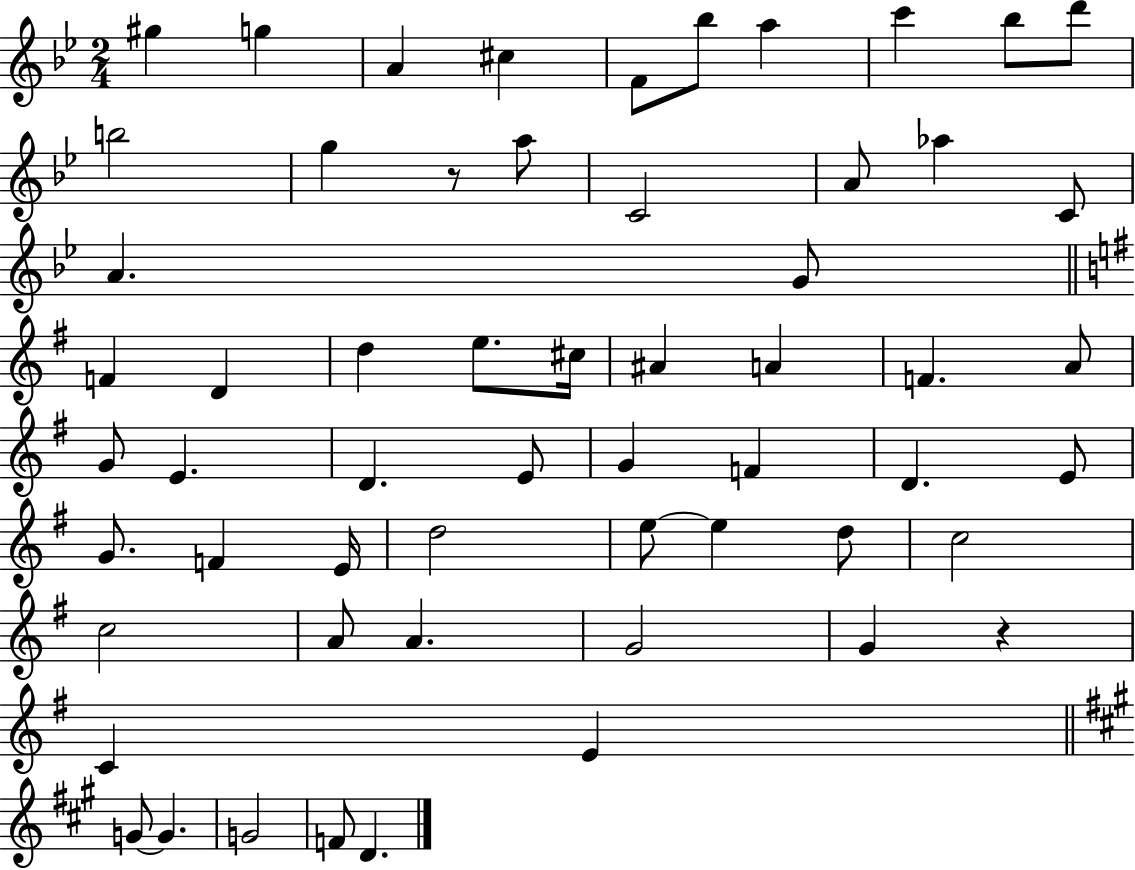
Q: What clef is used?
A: treble